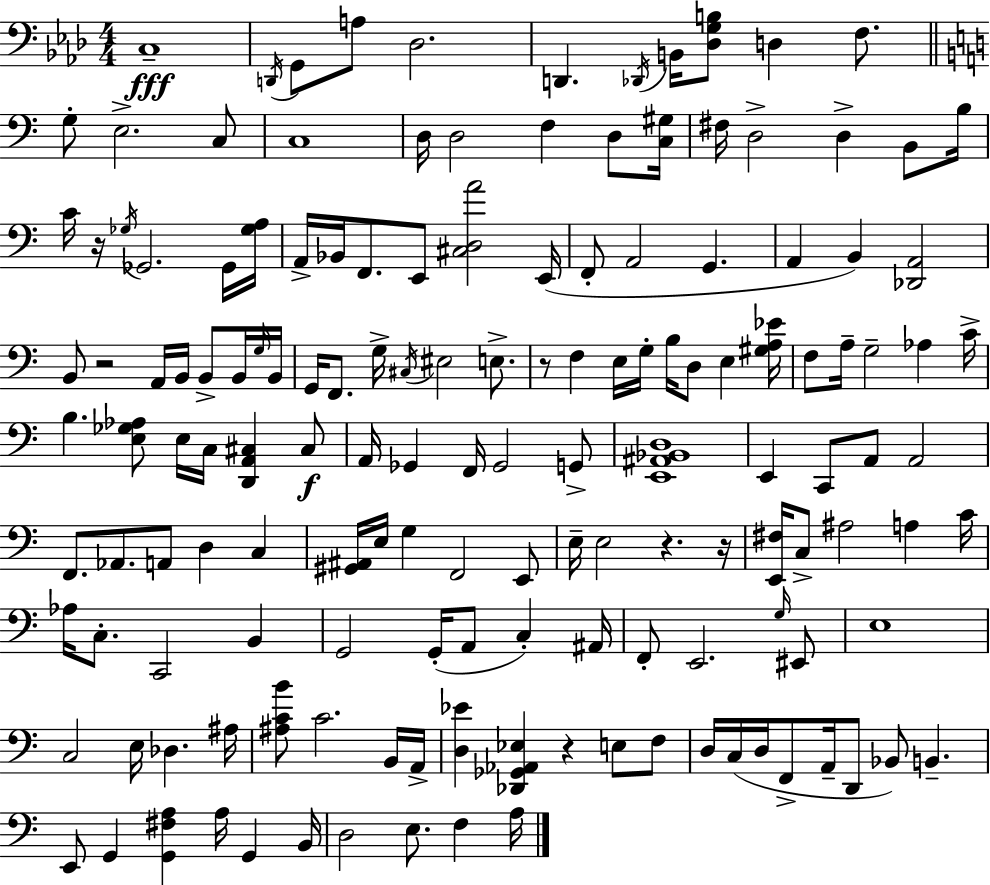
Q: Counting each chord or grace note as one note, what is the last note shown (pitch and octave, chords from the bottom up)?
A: A3